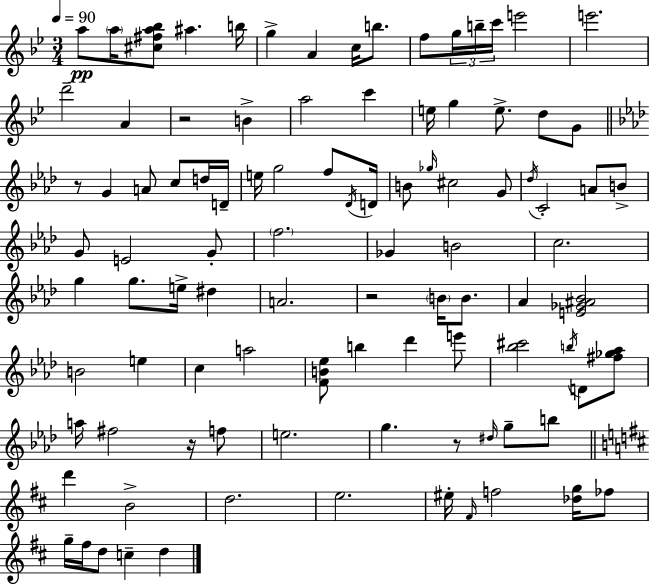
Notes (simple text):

A5/e A5/s [C#5,F#5,A5,Bb5]/e A#5/q. B5/s G5/q A4/q C5/s B5/e. F5/e 3(G5/s B5/s C6/s) E6/h E6/h. D6/h A4/q R/h B4/q A5/h C6/q E5/s G5/q E5/e. D5/e G4/e R/e G4/q A4/e C5/e D5/s D4/s E5/s G5/h F5/e {Db4/s} D4/s B4/e {Gb5/s} C#5/h G4/e {Db5/s} C4/h A4/e B4/e G4/e E4/h G4/e F5/h. Gb4/q B4/h C5/h. G5/q G5/e. E5/s D#5/q A4/h. R/h B4/s B4/e. Ab4/q [E4,Gb4,A#4,Bb4]/h B4/h E5/q C5/q A5/h [F4,B4,Eb5]/e B5/q Db6/q E6/e [Bb5,C#6]/h {B5/s} D4/e [F#5,Gb5,Ab5]/e A5/s F#5/h R/s F5/e E5/h. G5/q. R/e {D#5/s} G5/e B5/e D6/q B4/h D5/h. E5/h. E#5/s {F#4/s} F5/h [Db5,G5]/s Fb5/e G5/s F#5/s D5/e C5/q D5/q